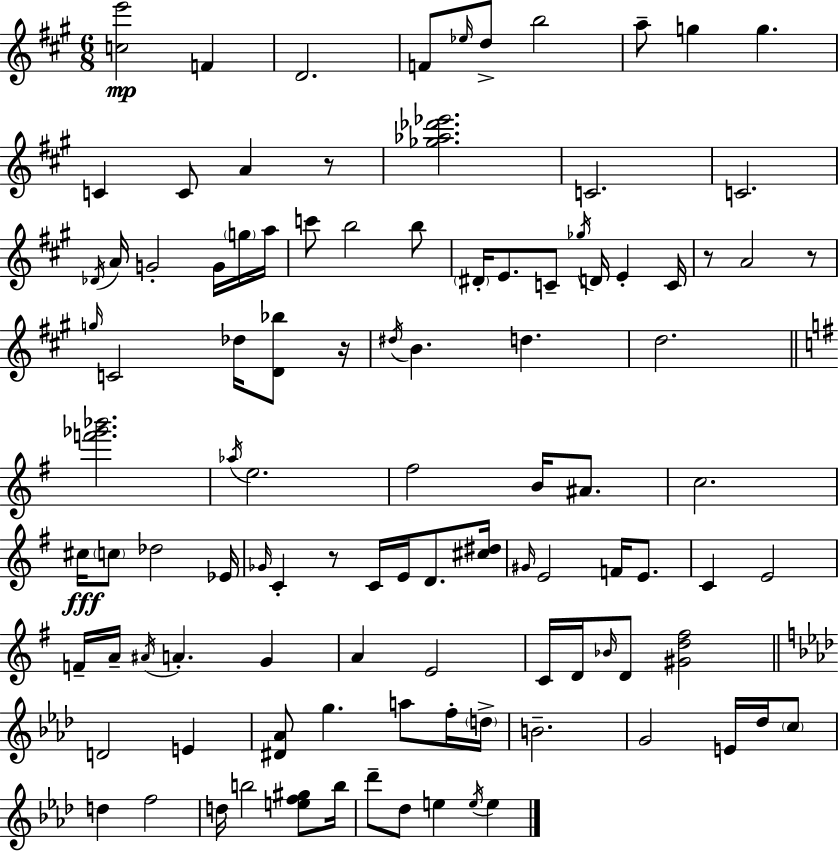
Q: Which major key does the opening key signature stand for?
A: A major